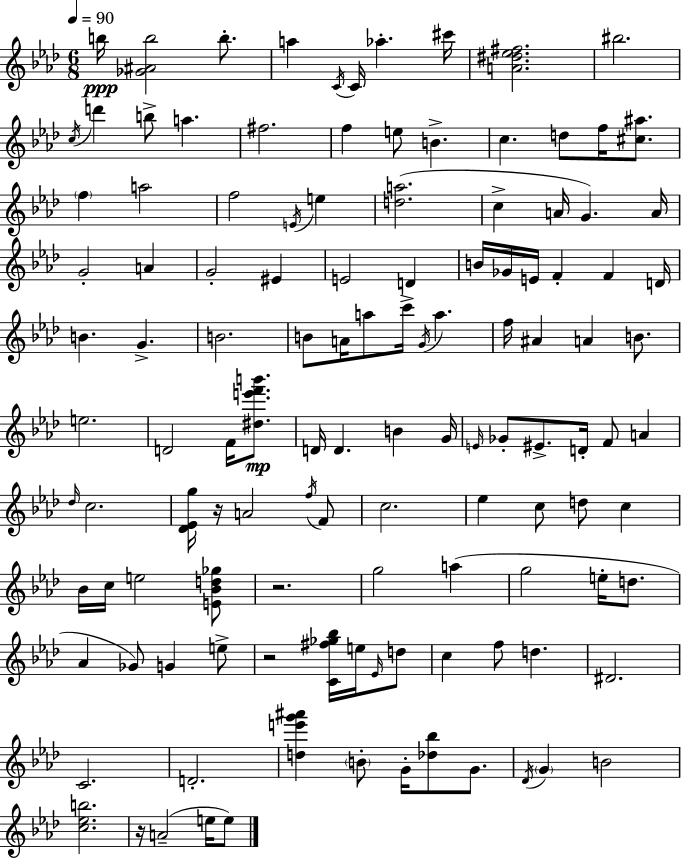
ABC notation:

X:1
T:
M:6/8
L:1/8
Q:1/4=90
K:Fm
!ppp!=b/2 [_G^A=b]4 .=b3/2 | =a2 {/C/2} C/2 ._a3 ^c'/2 | [=A^de^f]6 | ^b6 |
{/c/2} =d'2 !accent!=b =a3 | ^f6 | f2 =e !accent!=B3 | c3 =d f/2 [^c^a]3/2 |
f2 =a4 | f4 {/=E/2} =e2 | ([=d=a]6 | !accent!c2 =A/2 G3) =A/2 |
.G4 =A2 | .G4 ^E2 | =E4 =D2 | =B/2 _G/2 =E/2 .F2 F2 =D/2 |
=B3 !accent!G3 | =B6 | =B =A/2 =a !accent!c'/2 {/G/2} =a3 | f/2 ^A2 =A2 =B3/2 |
=e6 | =D4 F/2 !mp![^d=e'f'=b']3/2 | =D/2 =D3 =B2 G/2 | {=E/2} ._G !accent!^E3/2 .=D/2 F =A2 |
{d/2} c6 | [DEg]/2 z/2 =A4 {/f/2} F | c6 | e2 c =d c2 |
B/2 c/2 =e4 [=EB=d_g] | z6 | g4 (=a2 | g4 .=e/2 =d3/2 |
A2 _G) =G2 !accent!=e | z4 [C^f_gb]/2 =e/2 {_E/2} =d | c2 f =d3 | ^D6 |
C6 | .=D6 | [=d=e'g'^a']2 .=B .G/2 [_d_b] G3/2 | {/D/2} G2 =B4 |
[ce=b]6 | z/2 (!tenuto!=A4 =e/2 =e) |]